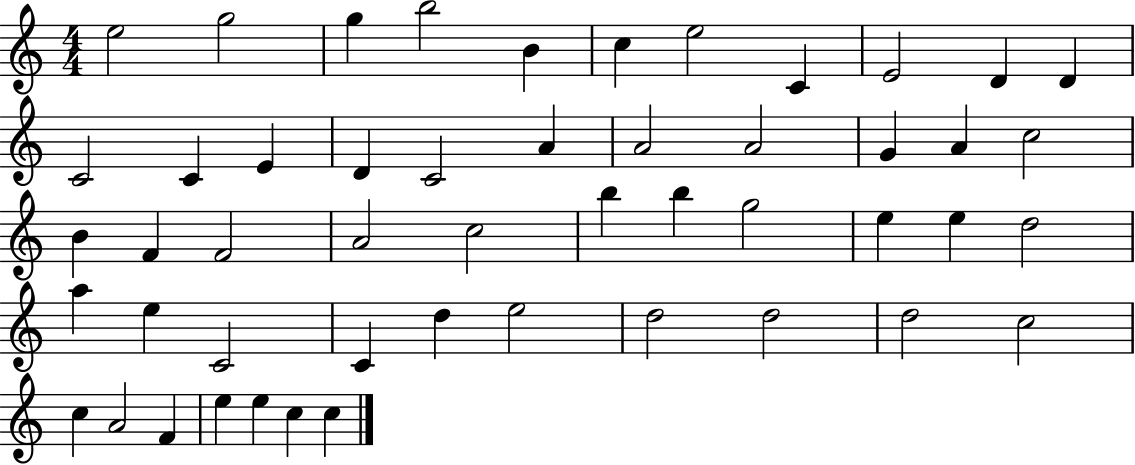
{
  \clef treble
  \numericTimeSignature
  \time 4/4
  \key c \major
  e''2 g''2 | g''4 b''2 b'4 | c''4 e''2 c'4 | e'2 d'4 d'4 | \break c'2 c'4 e'4 | d'4 c'2 a'4 | a'2 a'2 | g'4 a'4 c''2 | \break b'4 f'4 f'2 | a'2 c''2 | b''4 b''4 g''2 | e''4 e''4 d''2 | \break a''4 e''4 c'2 | c'4 d''4 e''2 | d''2 d''2 | d''2 c''2 | \break c''4 a'2 f'4 | e''4 e''4 c''4 c''4 | \bar "|."
}